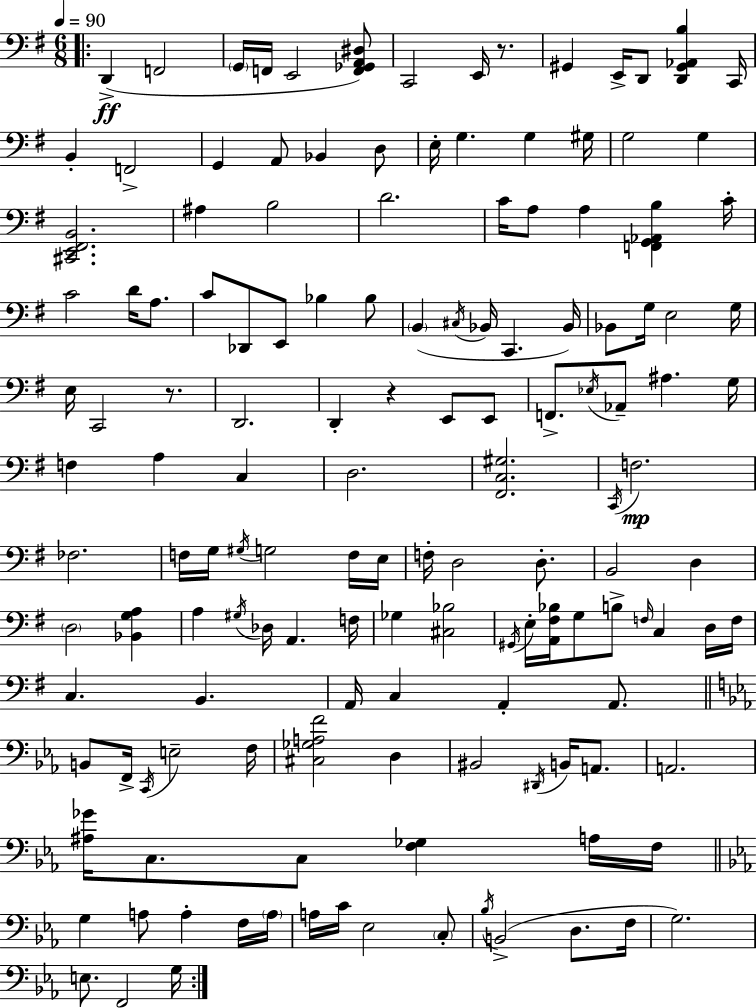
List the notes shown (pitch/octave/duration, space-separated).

D2/q F2/h G2/s F2/s E2/h [F2,Gb2,A2,D#3]/e C2/h E2/s R/e. G#2/q E2/s D2/e [D2,G#2,Ab2,B3]/q C2/s B2/q F2/h G2/q A2/e Bb2/q D3/e E3/s G3/q. G3/q G#3/s G3/h G3/q [C#2,E2,F#2,B2]/h. A#3/q B3/h D4/h. C4/s A3/e A3/q [F2,G2,Ab2,B3]/q C4/s C4/h D4/s A3/e. C4/e Db2/e E2/e Bb3/q Bb3/e B2/q {C#3/s} Bb2/s C2/q. Bb2/s Bb2/e G3/s E3/h G3/s E3/s C2/h R/e. D2/h. D2/q R/q E2/e E2/e F2/e. {Eb3/s} Ab2/e A#3/q. G3/s F3/q A3/q C3/q D3/h. [F#2,C3,G#3]/h. {C2/s} F3/h. Fb3/h. F3/s G3/s {G#3/s} G3/h F3/s E3/s F3/s D3/h D3/e. B2/h D3/q D3/h [Bb2,G3,A3]/q A3/q {G#3/s} Db3/s A2/q. F3/s Gb3/q [C#3,Bb3]/h {G#2/s} E3/s [A2,F#3,Bb3]/s G3/e B3/e {F3/s} C3/q D3/s F3/s C3/q. B2/q. A2/s C3/q A2/q A2/e. B2/e F2/s {C2/s} E3/h F3/s [C#3,Gb3,A3,F4]/h D3/q B#2/h {D#2/s} B2/s A2/e. A2/h. [A#3,Gb4]/s C3/e. C3/e [F3,Gb3]/q A3/s F3/s G3/q A3/e A3/q F3/s A3/s A3/s C4/s Eb3/h C3/e {Bb3/s} B2/h D3/e. F3/s G3/h. E3/e. F2/h G3/s